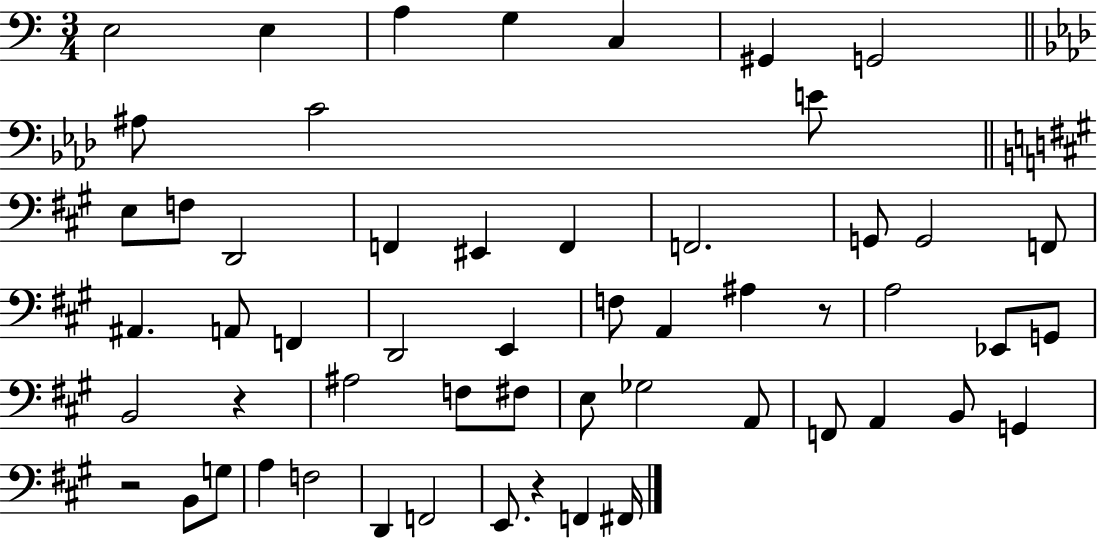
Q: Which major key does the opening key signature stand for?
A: C major